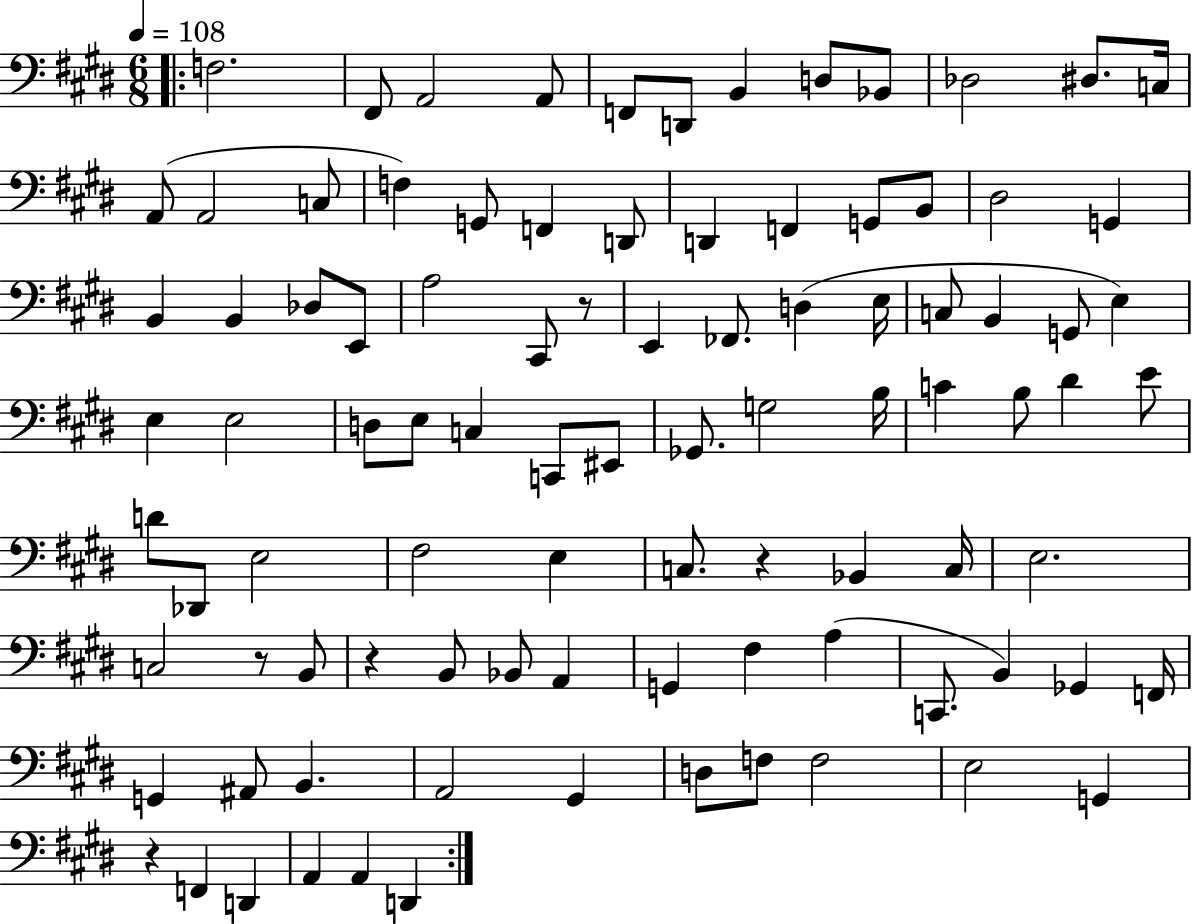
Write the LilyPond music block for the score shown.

{
  \clef bass
  \numericTimeSignature
  \time 6/8
  \key e \major
  \tempo 4 = 108
  \repeat volta 2 { \bar ".|:" f2. | fis,8 a,2 a,8 | f,8 d,8 b,4 d8 bes,8 | des2 dis8. c16 | \break a,8( a,2 c8 | f4) g,8 f,4 d,8 | d,4 f,4 g,8 b,8 | dis2 g,4 | \break b,4 b,4 des8 e,8 | a2 cis,8 r8 | e,4 fes,8. d4( e16 | c8 b,4 g,8 e4) | \break e4 e2 | d8 e8 c4 c,8 eis,8 | ges,8. g2 b16 | c'4 b8 dis'4 e'8 | \break d'8 des,8 e2 | fis2 e4 | c8. r4 bes,4 c16 | e2. | \break c2 r8 b,8 | r4 b,8 bes,8 a,4 | g,4 fis4 a4( | c,8. b,4) ges,4 f,16 | \break g,4 ais,8 b,4. | a,2 gis,4 | d8 f8 f2 | e2 g,4 | \break r4 f,4 d,4 | a,4 a,4 d,4 | }
}